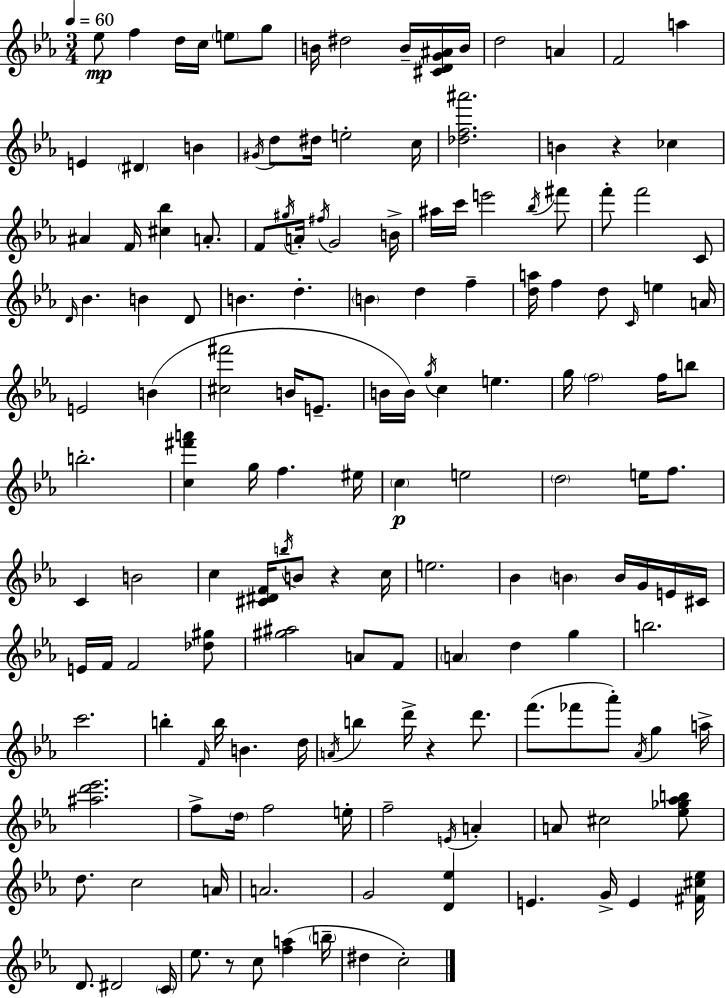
{
  \clef treble
  \numericTimeSignature
  \time 3/4
  \key ees \major
  \tempo 4 = 60
  ees''8\mp f''4 d''16 c''16 \parenthesize e''8 g''8 | b'16 dis''2 b'16-- <cis' d' g' ais'>16 b'16 | d''2 a'4 | f'2 a''4 | \break e'4 \parenthesize dis'4 b'4 | \acciaccatura { gis'16 } d''8 dis''16 e''2-. c''16 | <des'' f'' ais'''>2. | b'4 r4 ces''4 | \break ais'4 f'16 <cis'' bes''>4 a'8.-. | f'8 \acciaccatura { gis''16 } a'16-. \acciaccatura { fis''16 } g'2 b'16-> | ais''16 c'''16 e'''2 \acciaccatura { bes''16 } fis'''8 | f'''8-. f'''2 c'8 | \break \grace { d'16 } bes'4. b'4 d'8 | b'4. d''4.-. | \parenthesize b'4 d''4 f''4-- | <d'' a''>16 f''4 d''8 \grace { c'16 } e''4 a'16 | \break e'2 b'4( | <cis'' fis'''>2 b'16 e'8.-- | b'16 b'16) \acciaccatura { g''16 } c''4 e''4. | g''16 \parenthesize f''2 f''16 b''8 | \break b''2.-. | <c'' fis''' a'''>4 g''16 f''4. eis''16 | \parenthesize c''4\p e''2 | \parenthesize d''2 e''16 f''8. | \break c'4 b'2 | c''4 <cis' dis' f'>16 \acciaccatura { b''16 } b'8 r4 c''16 | e''2. | bes'4 \parenthesize b'4 b'16 g'16 e'16 cis'16 | \break e'16 f'16 f'2 <des'' gis''>8 | <gis'' ais''>2 a'8 f'8 | \parenthesize a'4 d''4 g''4 | b''2. | \break c'''2. | b''4-. \grace { f'16 } b''16 b'4. d''16 | \acciaccatura { a'16 } b''4 d'''16-> r4 d'''8. | f'''8.( fes'''8 aes'''8-.) \acciaccatura { aes'16 } g''4 a''16-> | \break <ais'' d''' ees'''>2. | f''8-> \parenthesize d''16 f''2 e''16-. | f''2-- \acciaccatura { e'16 } a'4-. | a'8 cis''2 <ees'' ges'' aes'' b''>8 | \break d''8. c''2 a'16 | a'2. | g'2 <d' ees''>4 | e'4. g'16-> e'4 <fis' cis'' ees''>16 | \break d'8. dis'2 \parenthesize c'16 | ees''8. r8 c''8 <f'' a''>4( \parenthesize b''16-- | dis''4 c''2-.) | \bar "|."
}